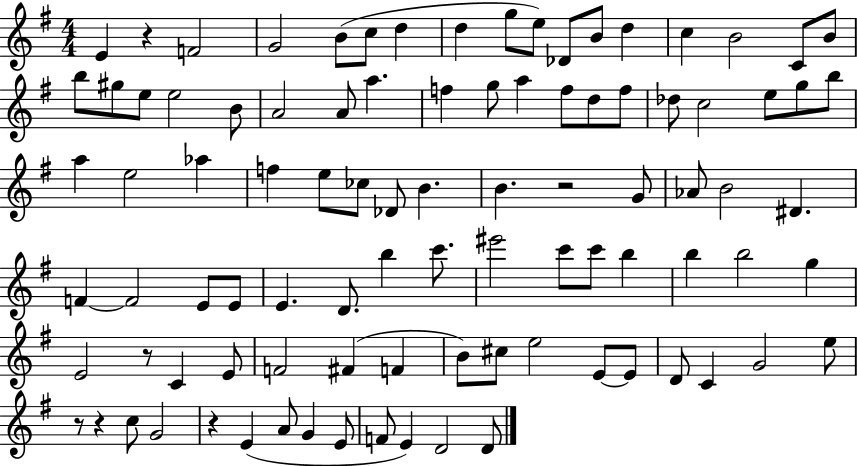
X:1
T:
M:4/4
L:1/8
K:G
E2 z2 =F4 | G4 (B c d2 | d2 g e) _D B =d2 | c2 B4 C B |
b ^g e e4 B | A4 A a3 | =f2 g a2 =f d =f | _d c4 e g b |
a2 e4 _a2 | =f2 e _c _D B3 | B3 z4 G | _A B4 ^D3 |
=F2- =F4 E E | E3 D3/2 b2 c'3/2 | ^e'4 c' c' b2 | b2 b4 g2 |
E4 z C2 E | =F4 (^F2 =F2 | B) ^c e4 E- E | D C2 G4 e |
z z2 c G4 | z2 (E2 A G2 E | =F E2) D4 D |]